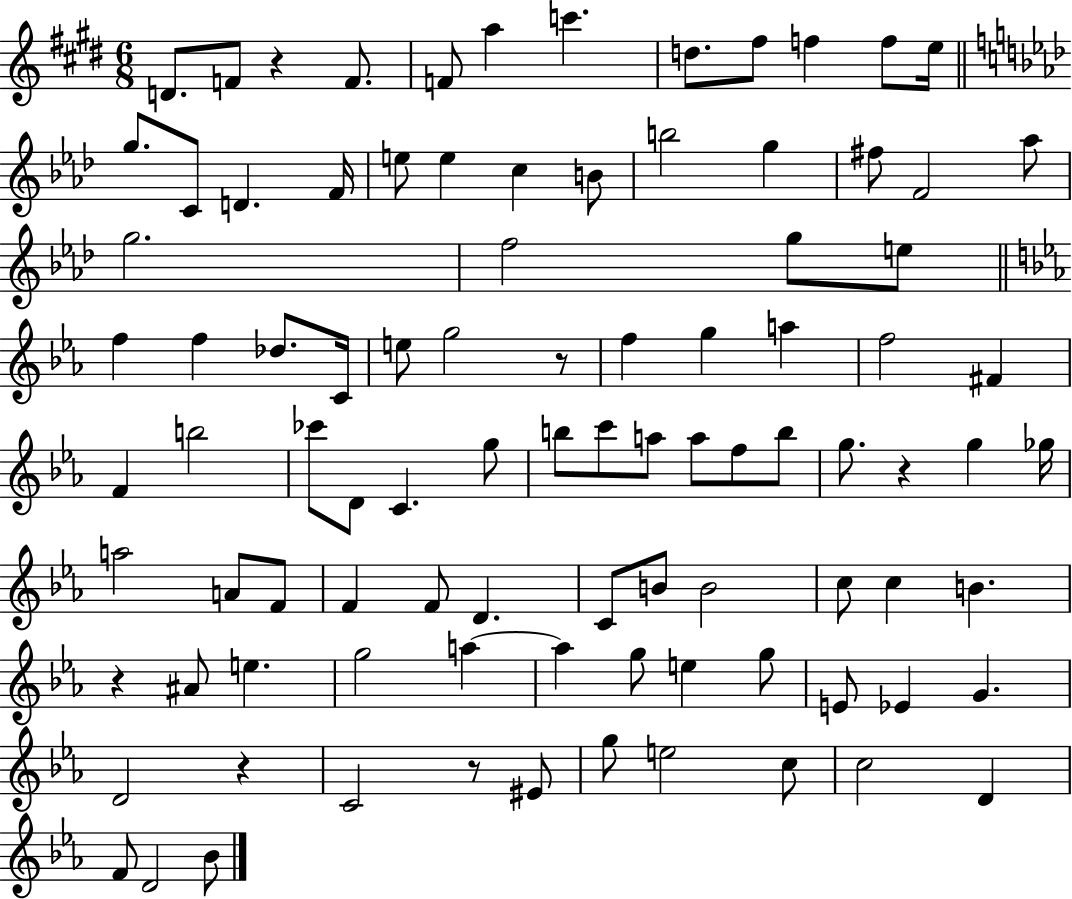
X:1
T:
M:6/8
L:1/8
K:E
=D3/2 =F z2 =F3/2 | =F a2 =c'3 | =d3/2 f =f2 =f e/2 ||
K:Fm
g3/2 C =D3 F/2 | =e =e2 c2 =B | =b4 g2 | ^f =F4 a |
g6 | f4 g =e ||
K:Eb
f2 f2 _d3/2 C/2 | =e g4 z | f2 g2 =a2 | f4 ^F2 |
F2 =b4 | _c' D =C3 g | =b c' =a =a f =b | g3/2 z2 g2 _g/2 |
=a4 =A F | F2 F D3 | C =B =B4 | c c2 =B3 |
z2 ^A =e3 | g4 =a2- | =a2 g =e2 g | =E _E2 G3 |
D4 z2 | C4 z ^E | g =e4 c | c4 D2 |
F D4 B |]